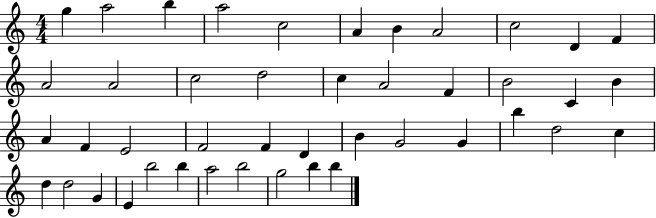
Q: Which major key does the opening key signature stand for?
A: C major